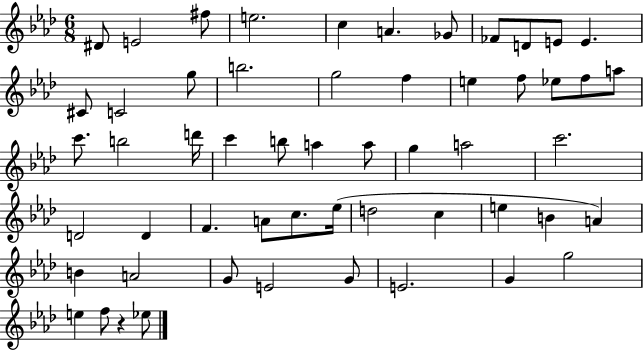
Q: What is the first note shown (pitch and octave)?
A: D#4